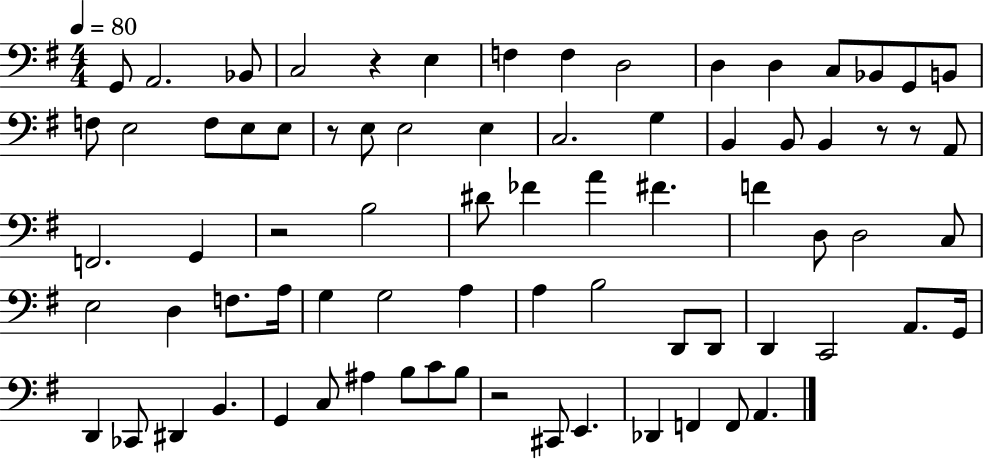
{
  \clef bass
  \numericTimeSignature
  \time 4/4
  \key g \major
  \tempo 4 = 80
  g,8 a,2. bes,8 | c2 r4 e4 | f4 f4 d2 | d4 d4 c8 bes,8 g,8 b,8 | \break f8 e2 f8 e8 e8 | r8 e8 e2 e4 | c2. g4 | b,4 b,8 b,4 r8 r8 a,8 | \break f,2. g,4 | r2 b2 | dis'8 fes'4 a'4 fis'4. | f'4 d8 d2 c8 | \break e2 d4 f8. a16 | g4 g2 a4 | a4 b2 d,8 d,8 | d,4 c,2 a,8. g,16 | \break d,4 ces,8 dis,4 b,4. | g,4 c8 ais4 b8 c'8 b8 | r2 cis,8 e,4. | des,4 f,4 f,8 a,4. | \break \bar "|."
}